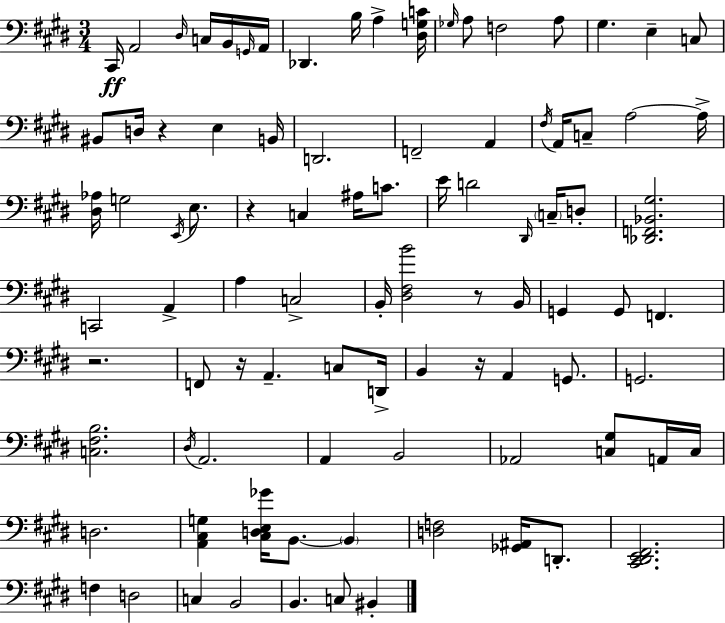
X:1
T:
M:3/4
L:1/8
K:E clef=bass
!ff!C,,/2 A,,4 {D,/2} =C,/2 B,,/2 {=G,,/2} A,,/2 | _D,,3 B,/2 !accent!A,2 [^D,=G,=C]/2 | {_G,/2} A, =F,4 A, | G,3 !tenuto!E,2 =C, |
^B,, =D,/2 z2 E,2 =B,,/2 | =D,,6 | !tenuto!=F,,4 A,,2 | {/F,/2} A,,/2 !tenuto!=C, A,4- !accent!A,/2 |
[D,_A,]/2 =G,4 {/E,,/2} E,3/2 | z2 =C,2 ^A,/2 =C3/2 | E/2 =D4 {^D,,/2} !tenuto!=C,/2 .=D, | [_D,,=F,,_B,,G,]6 |
=C,,4 !accent!A,,2 | A,2 !accent!=C,4 | .B,,/2 [D,F,B]4 z B,,/2 | =G,,2 =G,, =F,,3 |
z6 | =F,, z/2 !tenuto!A,,3 =C, !accent!=D,,/2 | B,,2 z/2 A,,2 =G,,3/2 | =G,,6 |
[=C,F,B,]6 | {/D,/2} A,,6 | A,,2 B,,4 | _A,,4 [=C,G,] =A,,/2 =C,/2 |
=D,6 | [A,,C,=G,]2 [C,=D,E,_G]/2 B,,3/2- B,,2 | [=D,=F,]4 [_G,,^A,,]/2 .=D,,3/2 | [C,,D,,E,,F,,]6 |
=F,2 =D,4 | =C,2 B,,4 | B,,3 =C, .^B,,2 |]